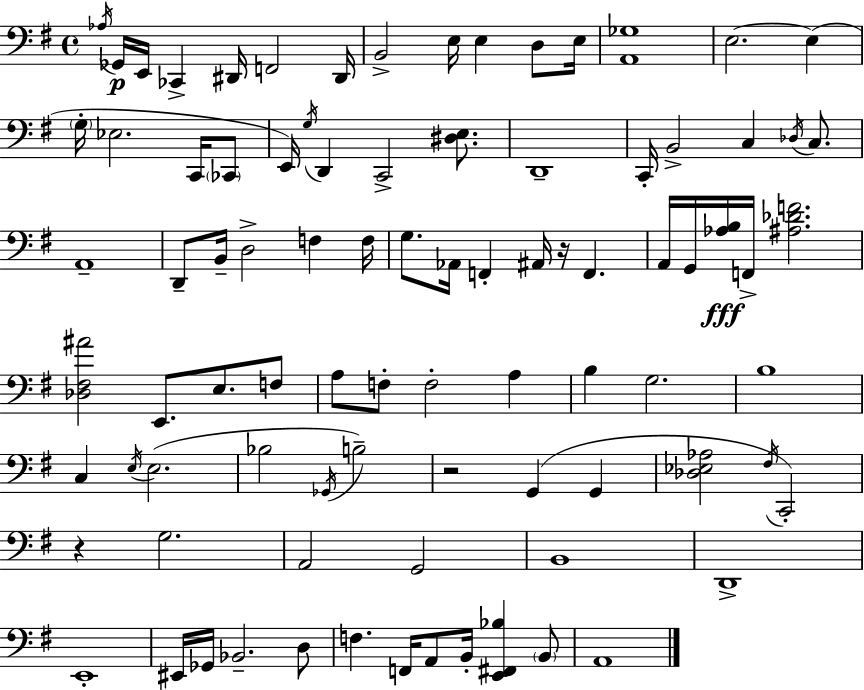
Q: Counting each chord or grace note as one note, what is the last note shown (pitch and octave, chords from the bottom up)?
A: A2